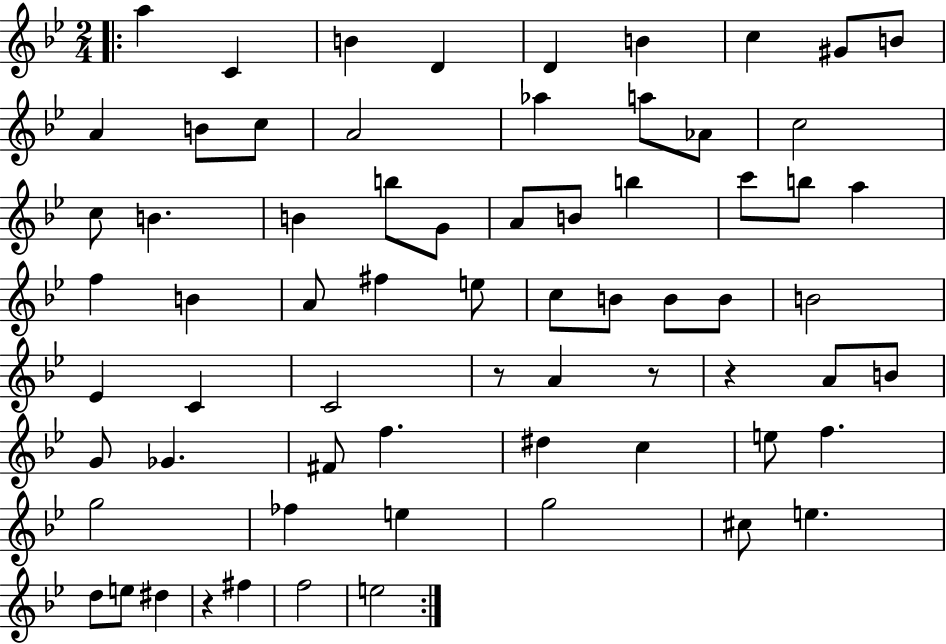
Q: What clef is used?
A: treble